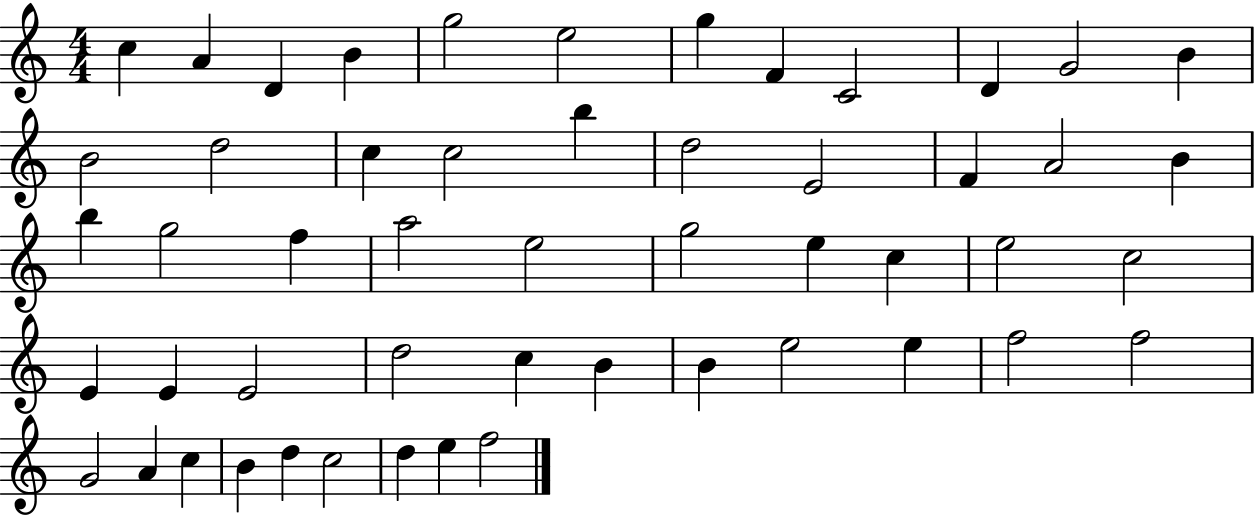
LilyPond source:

{
  \clef treble
  \numericTimeSignature
  \time 4/4
  \key c \major
  c''4 a'4 d'4 b'4 | g''2 e''2 | g''4 f'4 c'2 | d'4 g'2 b'4 | \break b'2 d''2 | c''4 c''2 b''4 | d''2 e'2 | f'4 a'2 b'4 | \break b''4 g''2 f''4 | a''2 e''2 | g''2 e''4 c''4 | e''2 c''2 | \break e'4 e'4 e'2 | d''2 c''4 b'4 | b'4 e''2 e''4 | f''2 f''2 | \break g'2 a'4 c''4 | b'4 d''4 c''2 | d''4 e''4 f''2 | \bar "|."
}